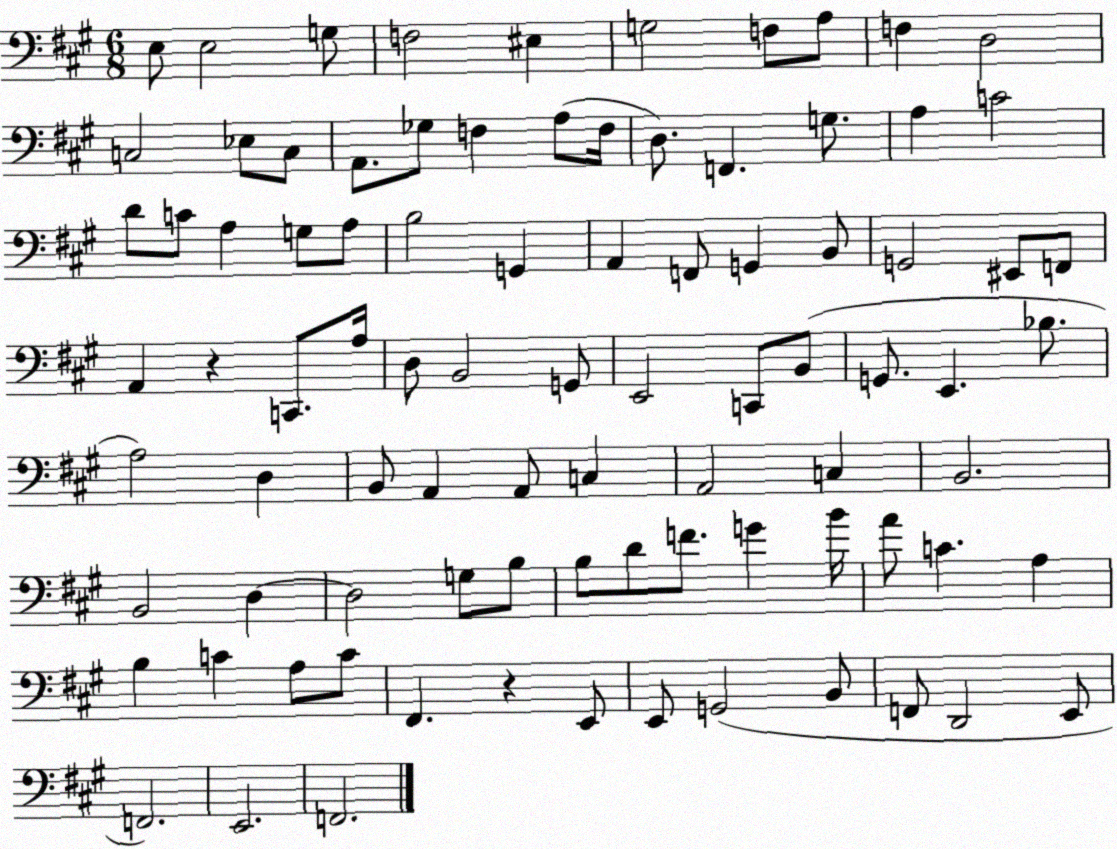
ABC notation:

X:1
T:
M:6/8
L:1/8
K:A clef=bass
E, E,4 =G, | =F,4 ^E,2 | =G,4 =F, A, | =F,2 D,4 |
=C,4 _E, =C, | A,,3/2 _G, =F,2 (A, =F,/2 | D,3/2) =F,,3 =G,3/2 | A,2 =C4 |
D =C A,2 =G, A, | B,4 =G,,2 | A,,2 =F,, =G,,2 B,, | =G,,4 ^E,, =F,, |
A,,2 z2 =C,,3/2 A,/2 | D, B,,4 =G,, | E,,4 =C,, (B,, | =G,,3/2 E,,3 _B,3/2 |
A,4) D,2 | B,, A,,2 A,, =C,2 | A,,4 =C,2 | B,,6 |
B,,4 D,2- | D,4 =G, B, | B, D =F3/2 =G2 B/2 | A =C3 A,2 |
B,2 =C2 A, =C | F,,3 z2 E,, | E,, (=G,,4 B,, | =F,, D,,4 E,, |
=F,,6) | E,,6 | =F,,6 |]